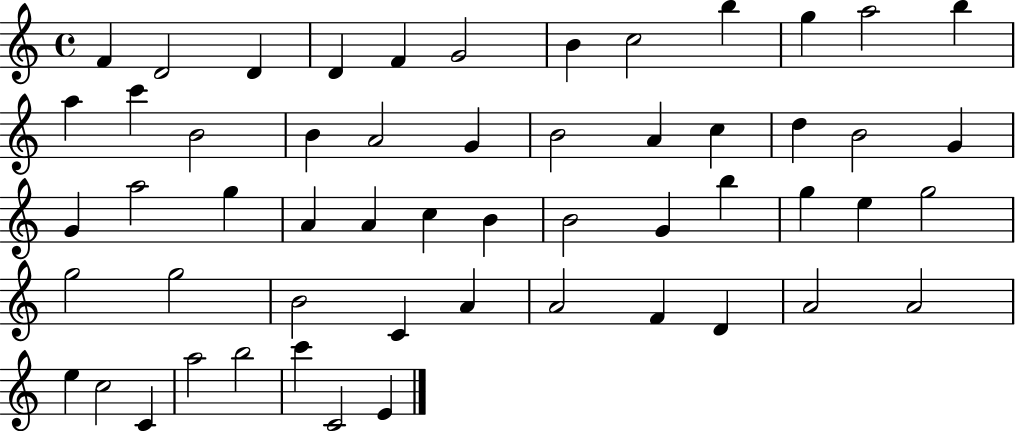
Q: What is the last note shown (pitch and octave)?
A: E4